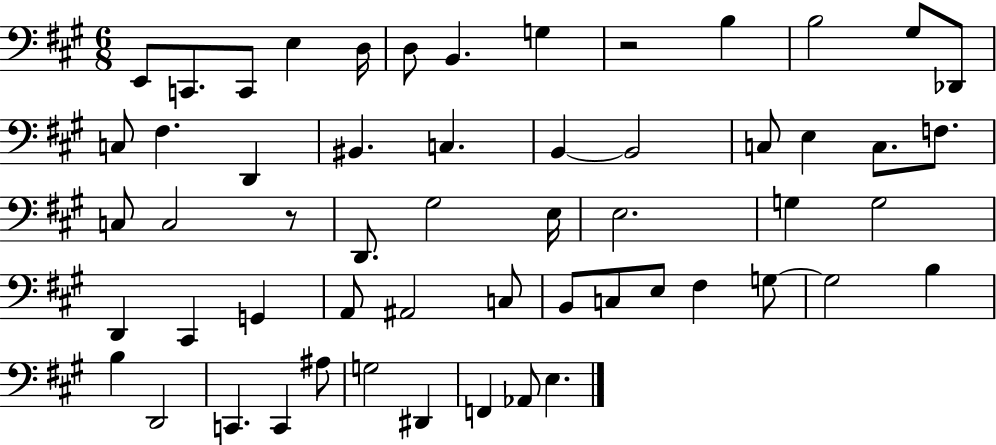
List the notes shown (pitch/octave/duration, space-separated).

E2/e C2/e. C2/e E3/q D3/s D3/e B2/q. G3/q R/h B3/q B3/h G#3/e Db2/e C3/e F#3/q. D2/q B#2/q. C3/q. B2/q B2/h C3/e E3/q C3/e. F3/e. C3/e C3/h R/e D2/e. G#3/h E3/s E3/h. G3/q G3/h D2/q C#2/q G2/q A2/e A#2/h C3/e B2/e C3/e E3/e F#3/q G3/e G3/h B3/q B3/q D2/h C2/q. C2/q A#3/e G3/h D#2/q F2/q Ab2/e E3/q.